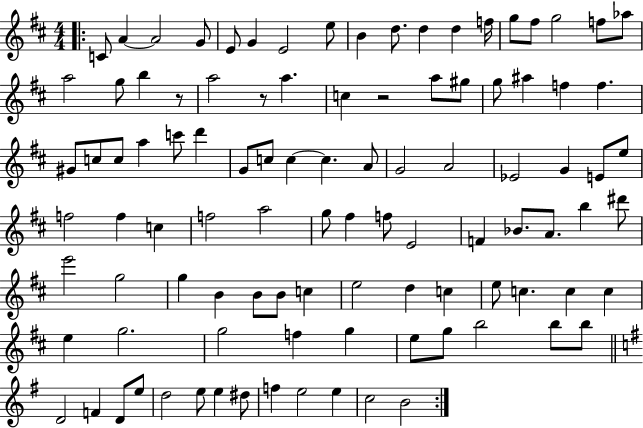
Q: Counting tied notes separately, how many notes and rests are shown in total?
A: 101